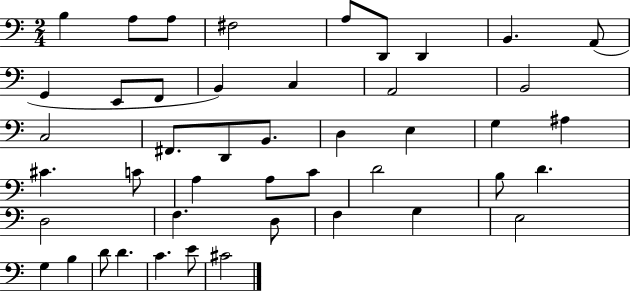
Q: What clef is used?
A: bass